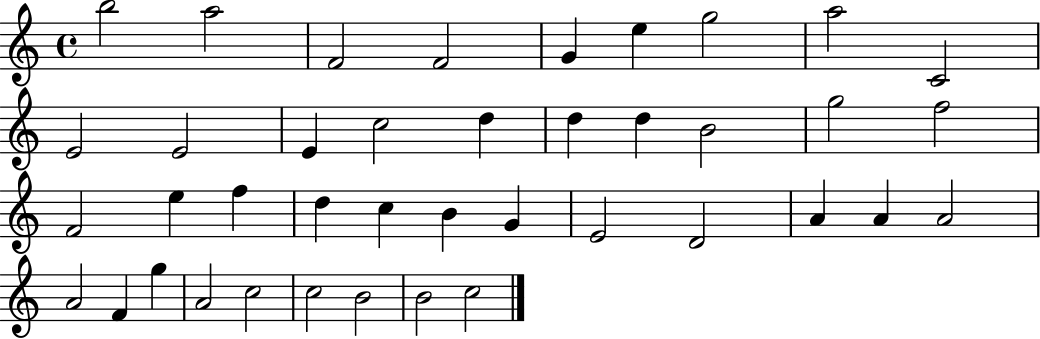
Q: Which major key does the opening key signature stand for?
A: C major